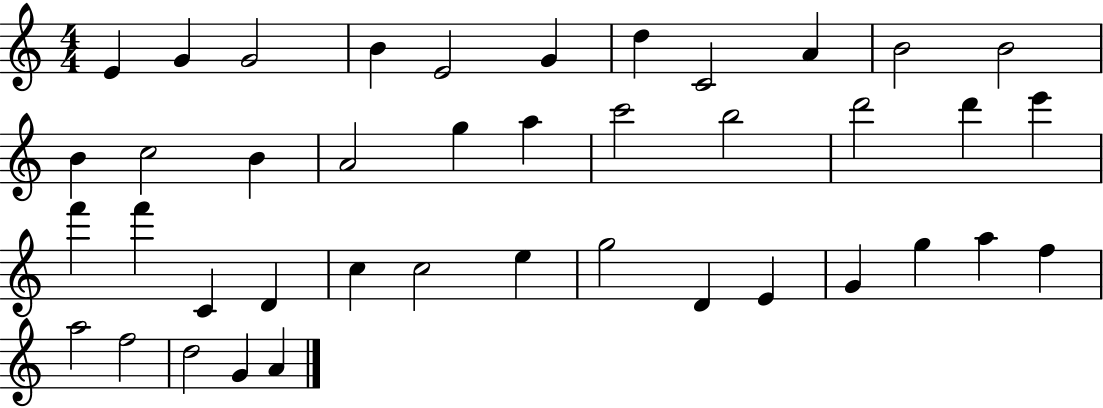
E4/q G4/q G4/h B4/q E4/h G4/q D5/q C4/h A4/q B4/h B4/h B4/q C5/h B4/q A4/h G5/q A5/q C6/h B5/h D6/h D6/q E6/q F6/q F6/q C4/q D4/q C5/q C5/h E5/q G5/h D4/q E4/q G4/q G5/q A5/q F5/q A5/h F5/h D5/h G4/q A4/q